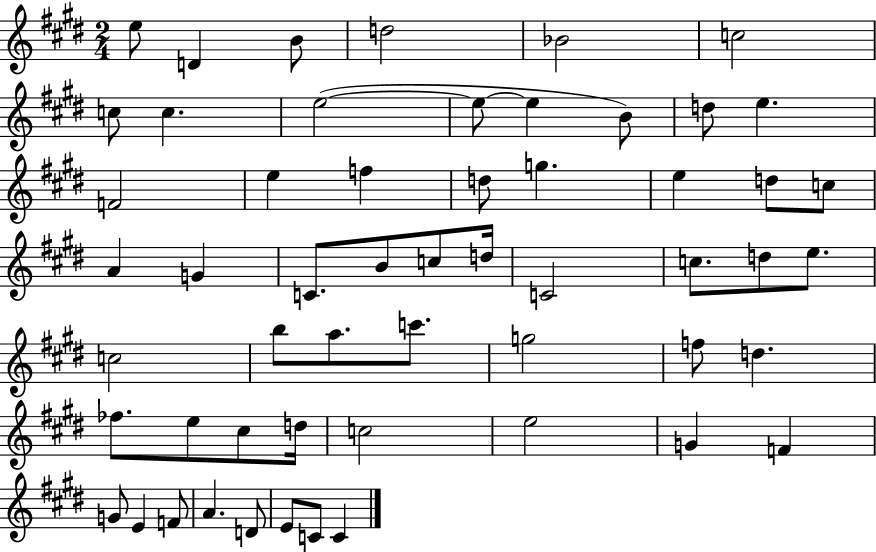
E5/e D4/q B4/e D5/h Bb4/h C5/h C5/e C5/q. E5/h E5/e E5/q B4/e D5/e E5/q. F4/h E5/q F5/q D5/e G5/q. E5/q D5/e C5/e A4/q G4/q C4/e. B4/e C5/e D5/s C4/h C5/e. D5/e E5/e. C5/h B5/e A5/e. C6/e. G5/h F5/e D5/q. Fb5/e. E5/e C#5/e D5/s C5/h E5/h G4/q F4/q G4/e E4/q F4/e A4/q. D4/e E4/e C4/e C4/q